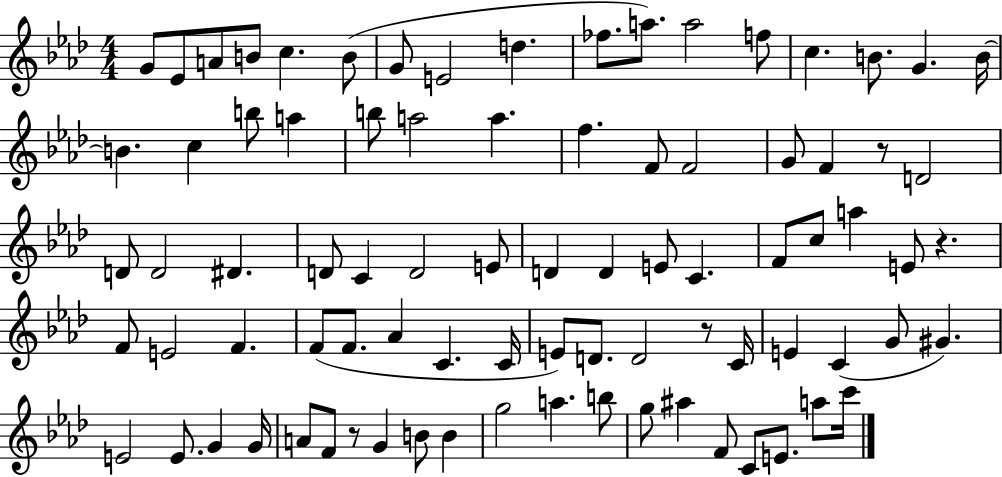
G4/e Eb4/e A4/e B4/e C5/q. B4/e G4/e E4/h D5/q. Fb5/e. A5/e. A5/h F5/e C5/q. B4/e. G4/q. B4/s B4/q. C5/q B5/e A5/q B5/e A5/h A5/q. F5/q. F4/e F4/h G4/e F4/q R/e D4/h D4/e D4/h D#4/q. D4/e C4/q D4/h E4/e D4/q D4/q E4/e C4/q. F4/e C5/e A5/q E4/e R/q. F4/e E4/h F4/q. F4/e F4/e. Ab4/q C4/q. C4/s E4/e D4/e. D4/h R/e C4/s E4/q C4/q G4/e G#4/q. E4/h E4/e. G4/q G4/s A4/e F4/e R/e G4/q B4/e B4/q G5/h A5/q. B5/e G5/e A#5/q F4/e C4/e E4/e. A5/e C6/s